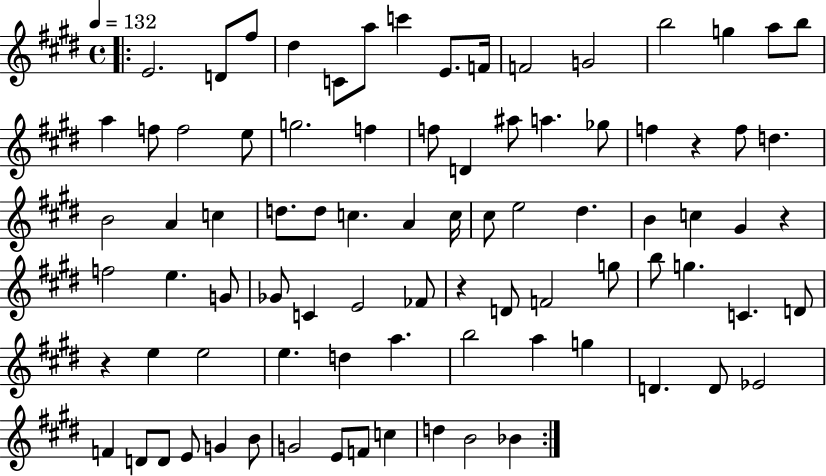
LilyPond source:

{
  \clef treble
  \time 4/4
  \defaultTimeSignature
  \key e \major
  \tempo 4 = 132
  \repeat volta 2 { \bar ".|:" e'2. d'8 fis''8 | dis''4 c'8 a''8 c'''4 e'8. f'16 | f'2 g'2 | b''2 g''4 a''8 b''8 | \break a''4 f''8 f''2 e''8 | g''2. f''4 | f''8 d'4 ais''8 a''4. ges''8 | f''4 r4 f''8 d''4. | \break b'2 a'4 c''4 | d''8. d''8 c''4. a'4 c''16 | cis''8 e''2 dis''4. | b'4 c''4 gis'4 r4 | \break f''2 e''4. g'8 | ges'8 c'4 e'2 fes'8 | r4 d'8 f'2 g''8 | b''8 g''4. c'4. d'8 | \break r4 e''4 e''2 | e''4. d''4 a''4. | b''2 a''4 g''4 | d'4. d'8 ees'2 | \break f'4 d'8 d'8 e'8 g'4 b'8 | g'2 e'8 f'8 c''4 | d''4 b'2 bes'4 | }
}